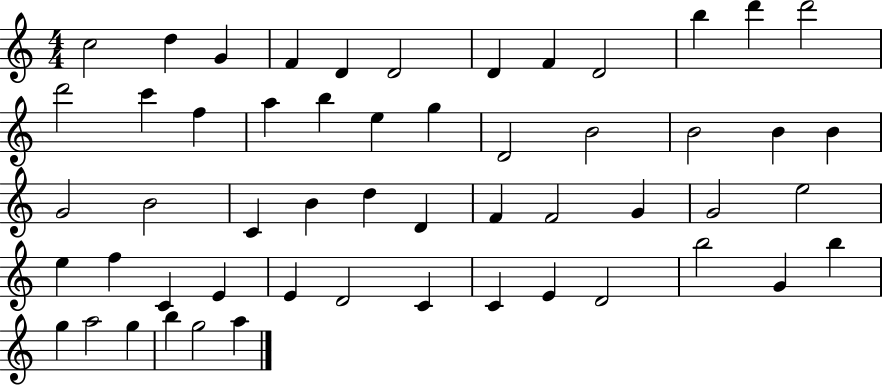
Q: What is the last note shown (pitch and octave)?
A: A5